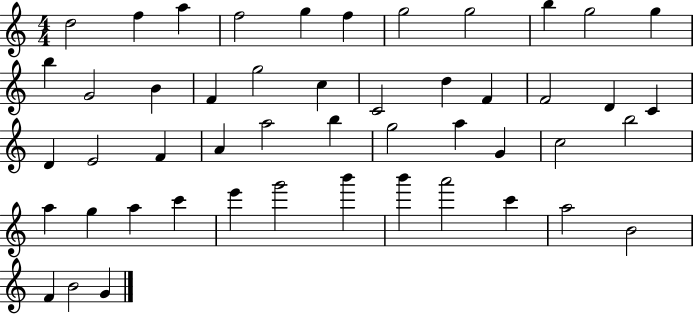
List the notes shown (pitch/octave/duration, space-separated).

D5/h F5/q A5/q F5/h G5/q F5/q G5/h G5/h B5/q G5/h G5/q B5/q G4/h B4/q F4/q G5/h C5/q C4/h D5/q F4/q F4/h D4/q C4/q D4/q E4/h F4/q A4/q A5/h B5/q G5/h A5/q G4/q C5/h B5/h A5/q G5/q A5/q C6/q E6/q G6/h B6/q B6/q A6/h C6/q A5/h B4/h F4/q B4/h G4/q